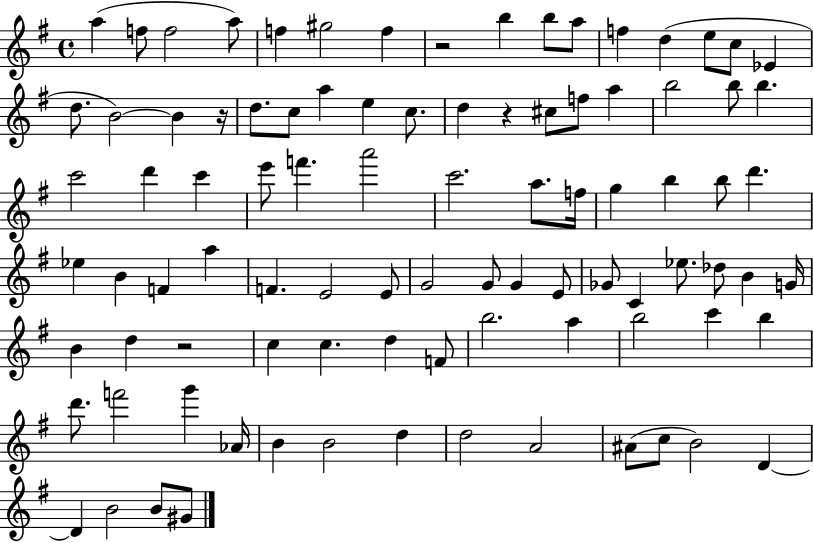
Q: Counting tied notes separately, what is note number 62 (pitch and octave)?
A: D5